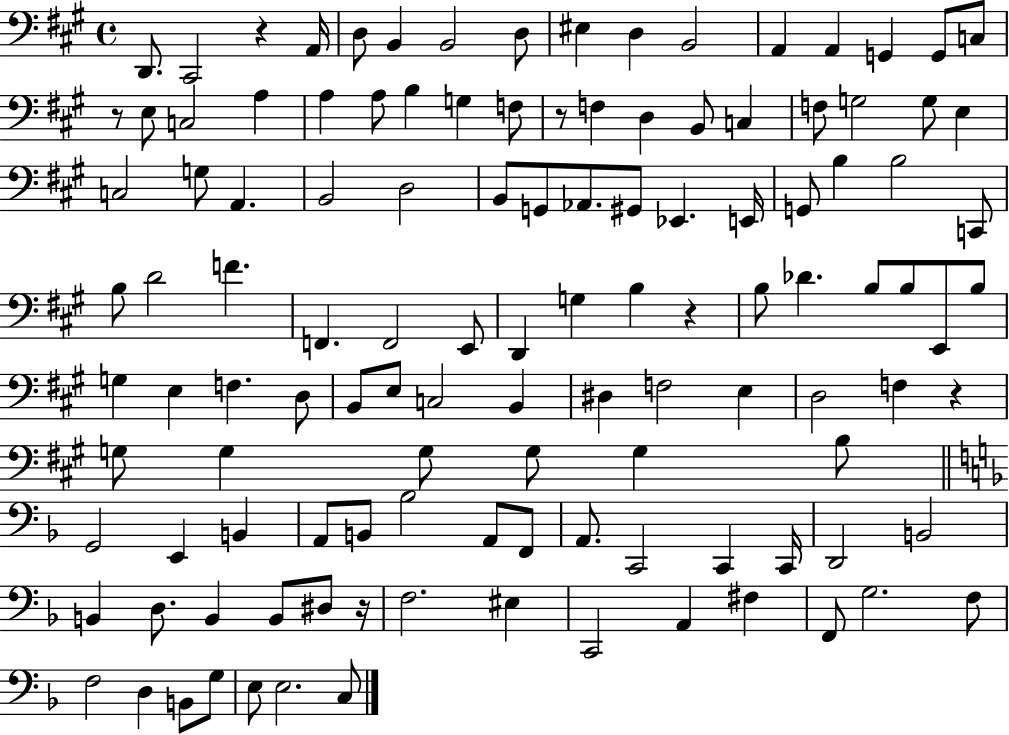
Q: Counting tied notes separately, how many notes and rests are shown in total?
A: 120